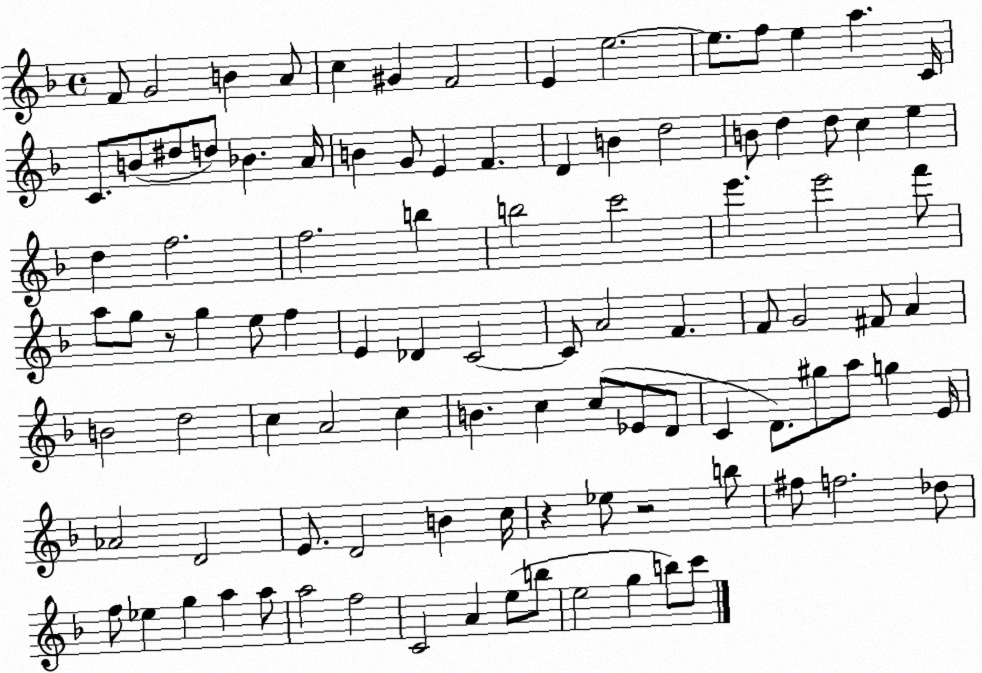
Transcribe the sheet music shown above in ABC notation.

X:1
T:
M:C
L:1/8
K:F
F G4 =B2 A | c2 ^G2 F4 | E2 e6- | e3/2 f e2 a3 C/2 |
C3/2 (=B ^d =d) _B3 A/2 | =B2 G E2 F3 | D2 =B2 d4 | =B d2 d c2 e2 |
d2 f6 | f6 =b2 | =b4 c'4 | e'3 e'4 f' |
a g z g2 e f2 | E2 _D2 C4- | C A4 F3 | F G4 ^F A2 |
=B4 d4 | c2 A4 c2 | =B3 c2 (c _E D | C2 D3/2) ^g a =g2 E/2 |
_A4 D4 | E3/2 D4 =B2 c/2 | z2 _e z4 =b | ^f =f6 _d |
f _e2 g2 a2 a | a4 f4 | C4 A2 (e =b | e4 g2 =b) c' |]